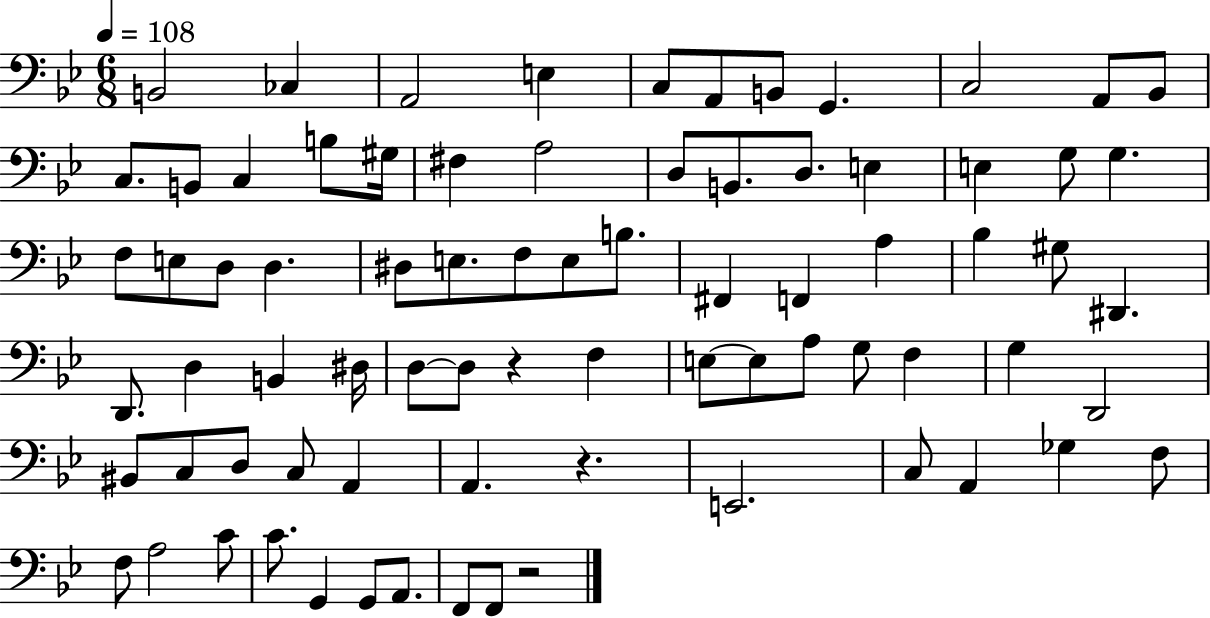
{
  \clef bass
  \numericTimeSignature
  \time 6/8
  \key bes \major
  \tempo 4 = 108
  b,2 ces4 | a,2 e4 | c8 a,8 b,8 g,4. | c2 a,8 bes,8 | \break c8. b,8 c4 b8 gis16 | fis4 a2 | d8 b,8. d8. e4 | e4 g8 g4. | \break f8 e8 d8 d4. | dis8 e8. f8 e8 b8. | fis,4 f,4 a4 | bes4 gis8 dis,4. | \break d,8. d4 b,4 dis16 | d8~ d8 r4 f4 | e8~ e8 a8 g8 f4 | g4 d,2 | \break bis,8 c8 d8 c8 a,4 | a,4. r4. | e,2. | c8 a,4 ges4 f8 | \break f8 a2 c'8 | c'8. g,4 g,8 a,8. | f,8 f,8 r2 | \bar "|."
}